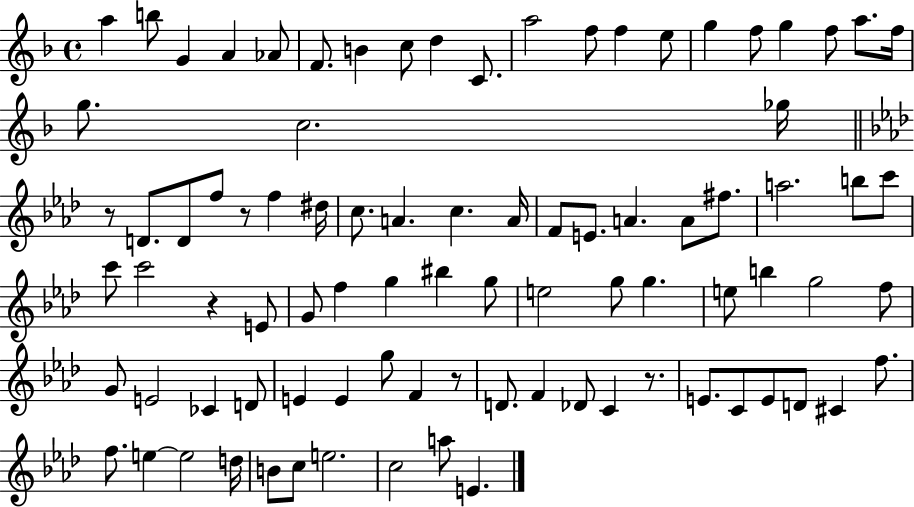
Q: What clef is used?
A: treble